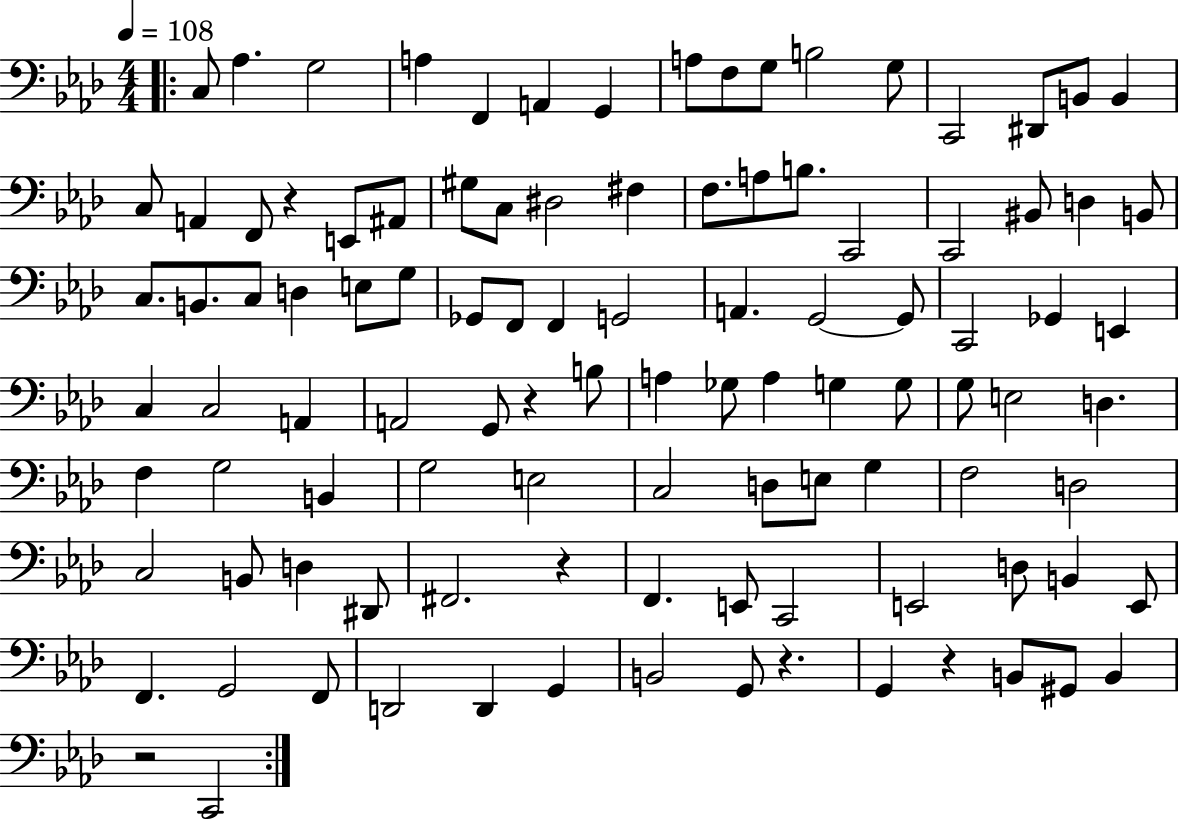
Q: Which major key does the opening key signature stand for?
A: Ab major